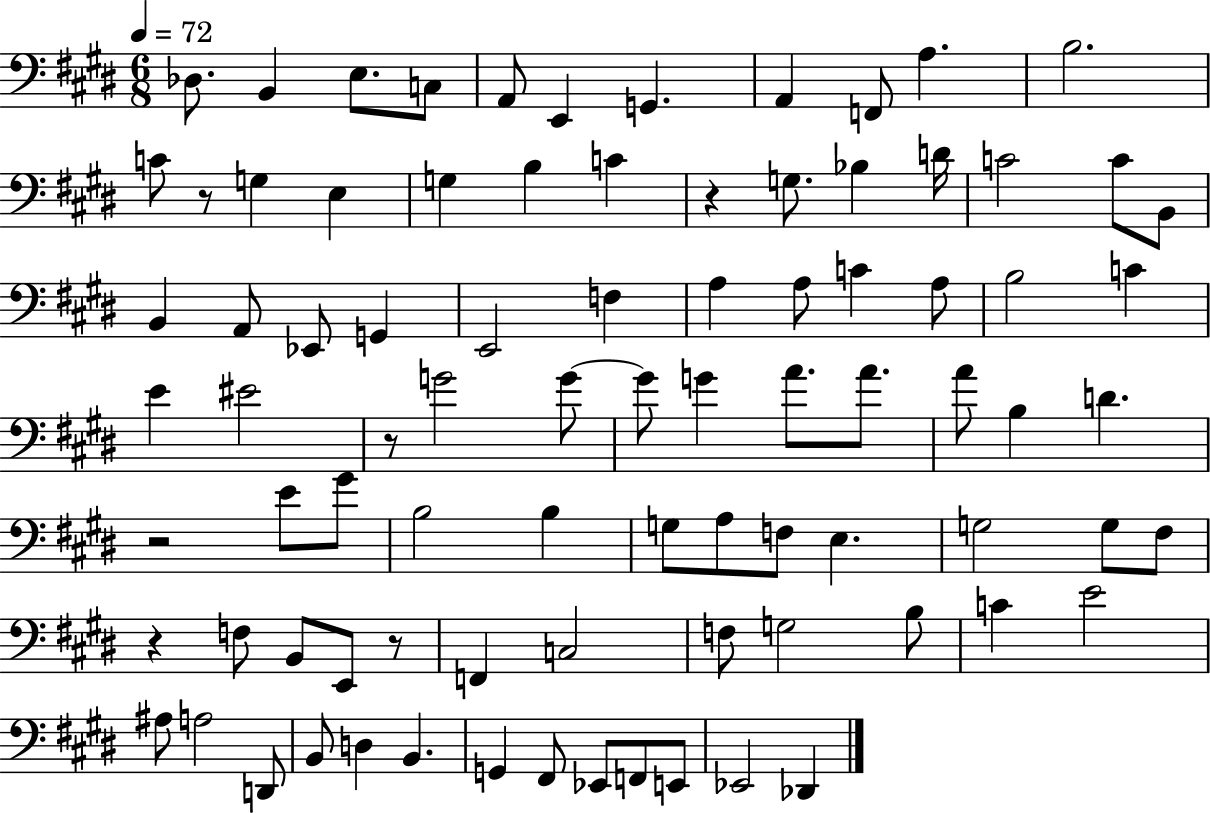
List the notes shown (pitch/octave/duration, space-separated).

Db3/e. B2/q E3/e. C3/e A2/e E2/q G2/q. A2/q F2/e A3/q. B3/h. C4/e R/e G3/q E3/q G3/q B3/q C4/q R/q G3/e. Bb3/q D4/s C4/h C4/e B2/e B2/q A2/e Eb2/e G2/q E2/h F3/q A3/q A3/e C4/q A3/e B3/h C4/q E4/q E#4/h R/e G4/h G4/e G4/e G4/q A4/e. A4/e. A4/e B3/q D4/q. R/h E4/e G#4/e B3/h B3/q G3/e A3/e F3/e E3/q. G3/h G3/e F#3/e R/q F3/e B2/e E2/e R/e F2/q C3/h F3/e G3/h B3/e C4/q E4/h A#3/e A3/h D2/e B2/e D3/q B2/q. G2/q F#2/e Eb2/e F2/e E2/e Eb2/h Db2/q